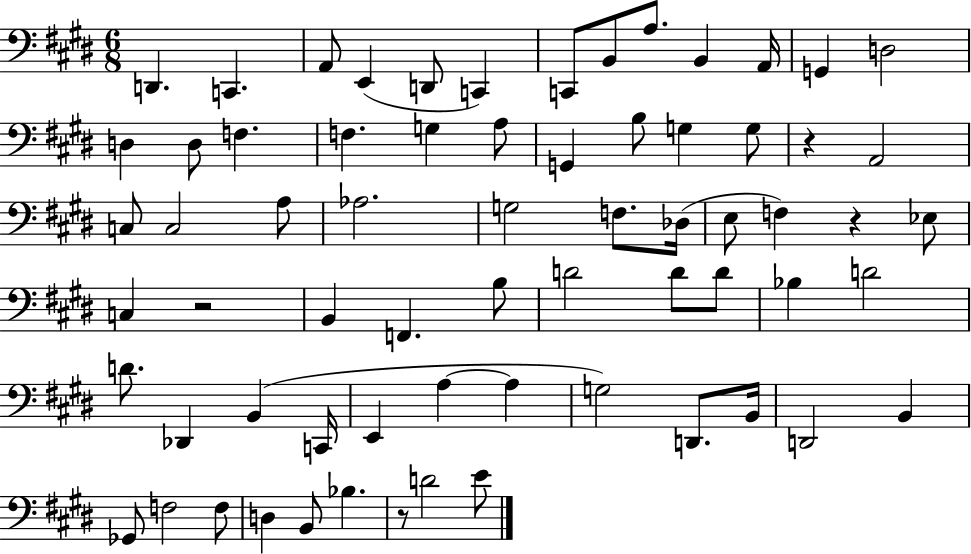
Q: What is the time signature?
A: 6/8